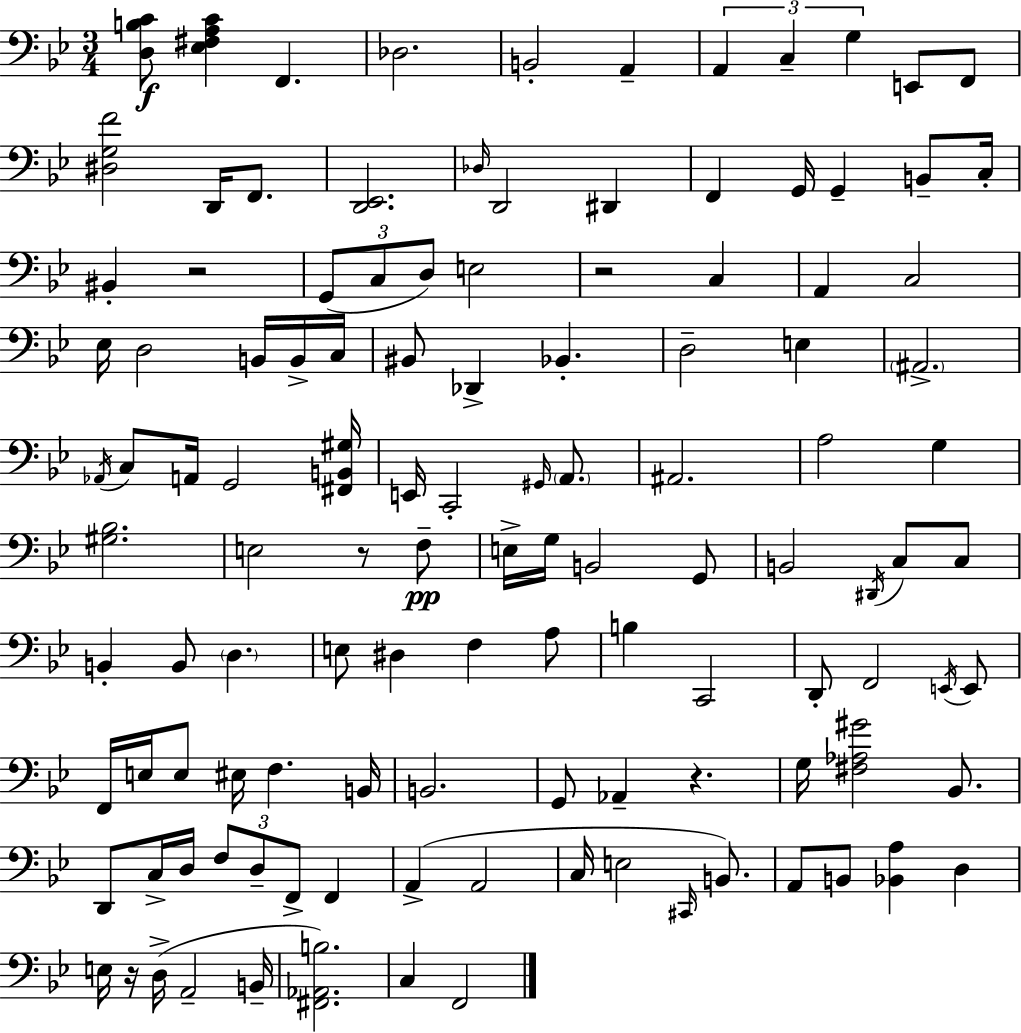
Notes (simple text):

[D3,B3,C4]/e [Eb3,F#3,A3,C4]/q F2/q. Db3/h. B2/h A2/q 3(A2/q C3/q G3/q) E2/e F2/e [D#3,G3,F4]/h D2/s F2/e. [D2,Eb2]/h. {Db3/s} D2/h D#2/q F2/q G2/s G2/q B2/e C3/s B#2/q R/h 3(G2/e C3/e D3/e) E3/h R/h C3/q A2/q C3/h Eb3/s D3/h B2/s B2/s C3/s B#2/e Db2/q Bb2/q. D3/h E3/q A#2/h. {Ab2/s} C3/e A2/s G2/h [F#2,B2,G#3]/s E2/s C2/h {G#2/s} A2/e. A#2/h. A3/h G3/q [G#3,Bb3]/h. E3/h R/e F3/e E3/s G3/s B2/h G2/e B2/h {D#2/s} C3/e C3/e B2/q B2/e D3/q. E3/e D#3/q F3/q A3/e B3/q C2/h D2/e F2/h {E2/s} E2/e F2/s E3/s E3/e E#3/s F3/q. B2/s B2/h. G2/e Ab2/q R/q. G3/s [F#3,Ab3,G#4]/h Bb2/e. D2/e C3/s D3/s 3(F3/e D3/e F2/e) F2/q A2/q A2/h C3/s E3/h {C#2/s} B2/e. A2/e B2/e [Bb2,A3]/q D3/q E3/s R/s D3/s A2/h B2/s [F#2,Ab2,B3]/h. C3/q F2/h